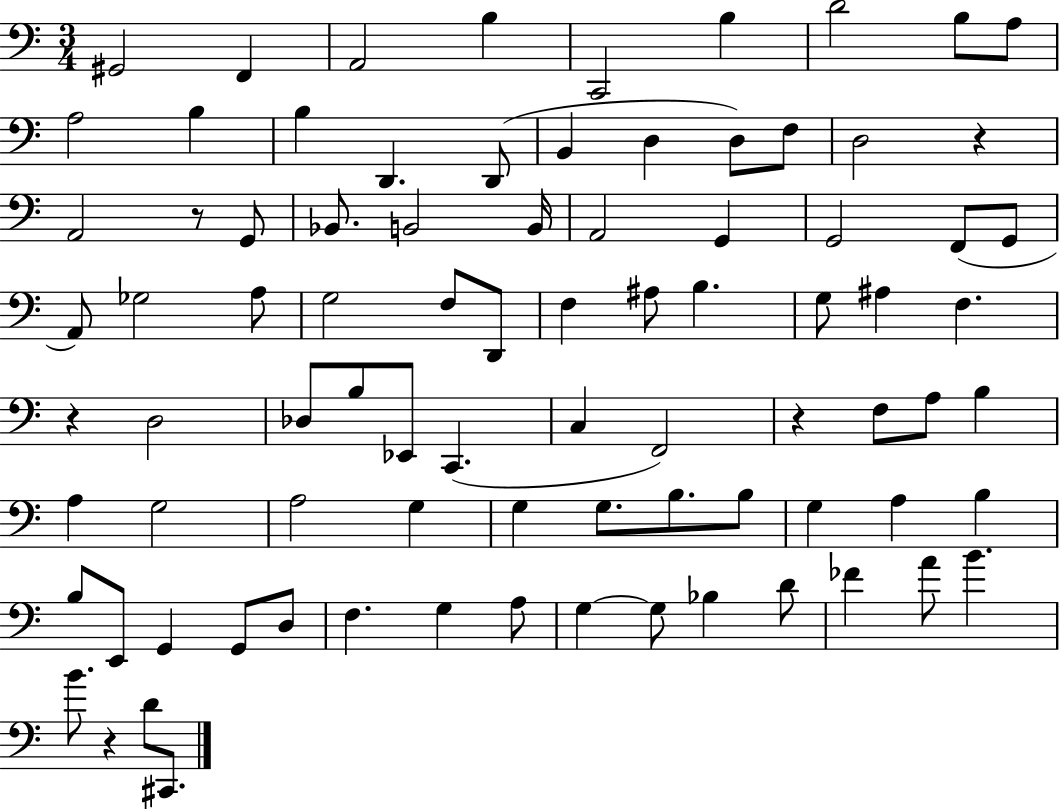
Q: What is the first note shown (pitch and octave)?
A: G#2